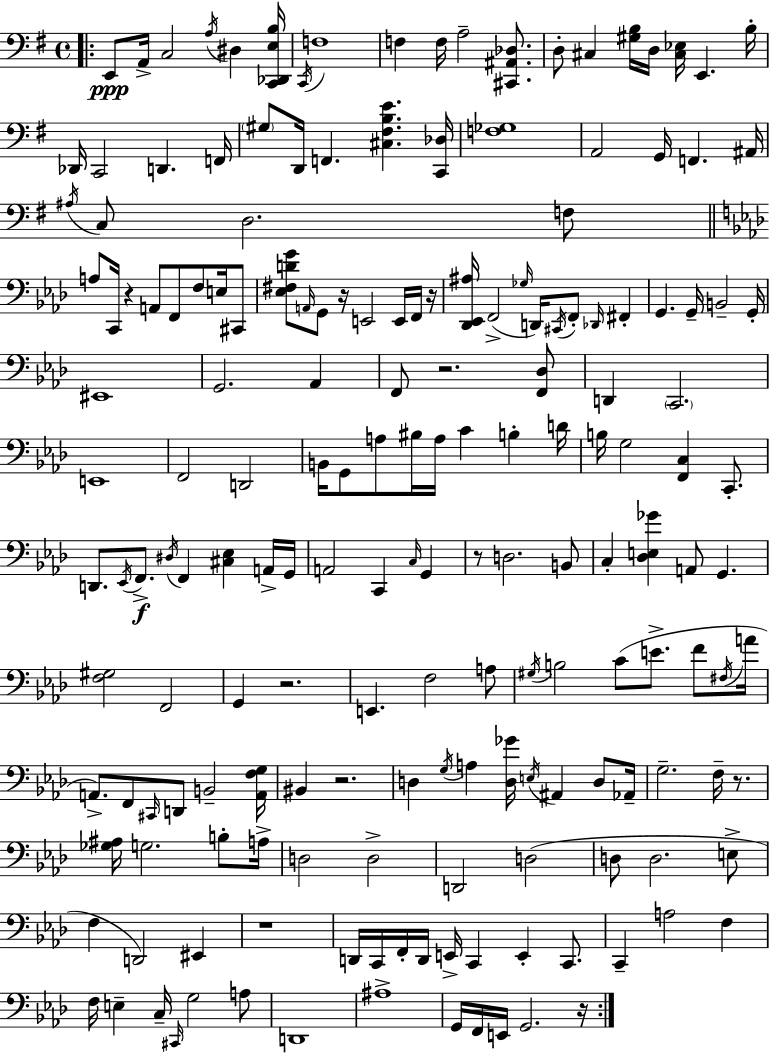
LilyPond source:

{
  \clef bass
  \time 4/4
  \defaultTimeSignature
  \key e \minor
  \repeat volta 2 { \bar ".|:" e,8\ppp a,16-> c2 \acciaccatura { a16 } dis4 <c, des, e b>16 | \acciaccatura { c,16 } f1 | f4 f16 a2-- <cis, ais, des>8. | d8-. cis4 <gis b>16 d16 <cis ees>16 e,4. b16-. | \break des,16 c,2 d,4. f,16 | \parenthesize gis8 d,16 f,4. <cis fis b e'>4. <c, des>16 | <f ges>1 | a,2 g,16 f,4. ais,16 | \break \acciaccatura { ais16 } c8 d2. f8 | \bar "||" \break \key f \minor a8 c,16 r4 a,8 f,8 f8 e16 cis,8 | <ees fis d' g'>8 \grace { a,16 } g,8 r16 e,2 e,16 f,16 r16 | <des, ees, ais>16 f,2->( \grace { ges16 } d,16) \acciaccatura { cis,16 } f,8-. \grace { des,16 } fis,4-. | g,4. g,16-- b,2-- g,16-. | \break eis,1 | g,2. aes,4 | f,8 r2. <f, des>8 | d,4 \parenthesize c,2. | \break e,1 | f,2 d,2 | b,16 g,8 a8 bis16 a16 c'4 b4-. d'16 | b16 g2 <f, c>4 c,8.-. | \break d,8. \acciaccatura { ees,16 }\f f,8.-> \acciaccatura { dis16 } f,4 <cis ees>4 a,16-> g,16 | a,2 c,4 \grace { c16 } g,4 | r8 d2. b,8 | c4-. <des e ges'>4 a,8 g,4. | \break <f gis>2 f,2 | g,4 r2. | e,4. f2 a8 | \acciaccatura { gis16 } b2 c'8( e'8.-> f'8 \acciaccatura { fis16 } a'16 | \break a,8.->) f,8 \grace { cis,16 } d,8 b,2-- <a, f g>16 | bis,4 r2. | d4 \acciaccatura { g16 } a4 <d ges'>16 \acciaccatura { e16 } ais,4 d8 aes,16-- | g2.-- f16-- r8. | \break <ges ais>16 g2. b8-. a16-> | d2 d2-> | d,2 d2( | d8 d2. e8-> | \break f4 d,2) eis,4 | r1 | d,16 c,16 f,16-. d,16 e,16-> c,4 e,4-. c,8. | c,4-- a2 f4 | \break f16 e4-- c16-- \grace { cis,16 } g2 a8 | d,1 | ais1-> | g,16 f,16 e,16 g,2. r16 | \break }
}